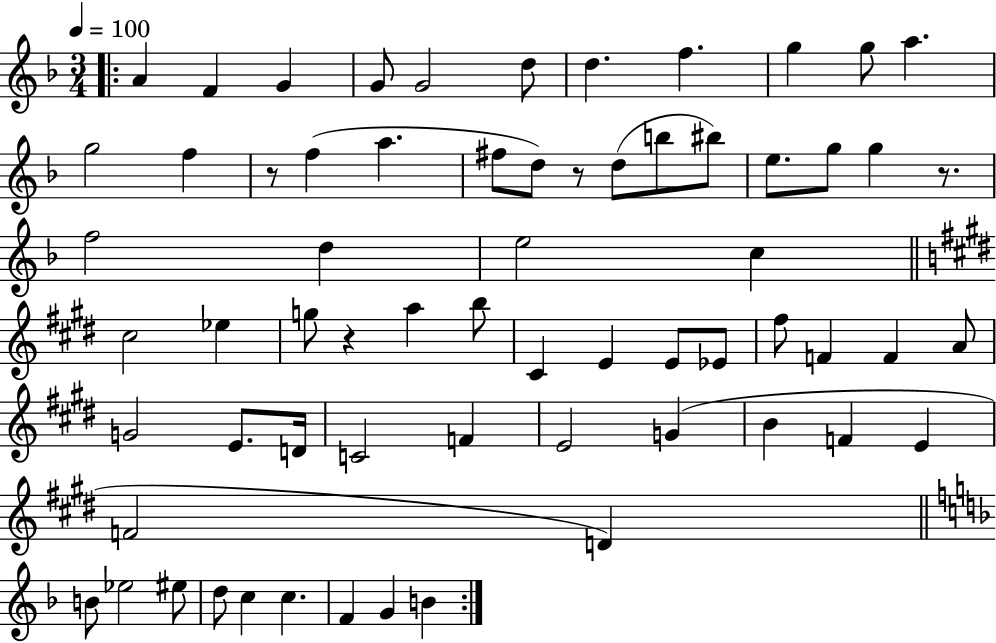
{
  \clef treble
  \numericTimeSignature
  \time 3/4
  \key f \major
  \tempo 4 = 100
  \repeat volta 2 { \bar ".|:" a'4 f'4 g'4 | g'8 g'2 d''8 | d''4. f''4. | g''4 g''8 a''4. | \break g''2 f''4 | r8 f''4( a''4. | fis''8 d''8) r8 d''8( b''8 bis''8) | e''8. g''8 g''4 r8. | \break f''2 d''4 | e''2 c''4 | \bar "||" \break \key e \major cis''2 ees''4 | g''8 r4 a''4 b''8 | cis'4 e'4 e'8 ees'8 | fis''8 f'4 f'4 a'8 | \break g'2 e'8. d'16 | c'2 f'4 | e'2 g'4( | b'4 f'4 e'4 | \break f'2 d'4) | \bar "||" \break \key d \minor b'8 ees''2 eis''8 | d''8 c''4 c''4. | f'4 g'4 b'4 | }
}